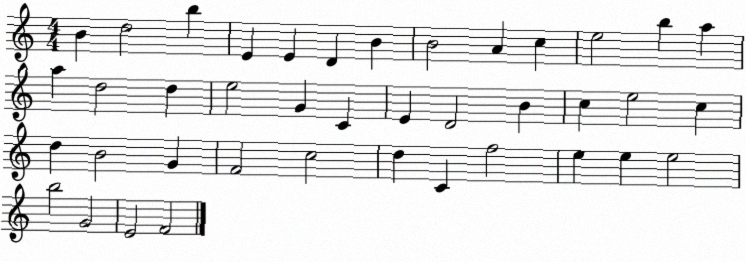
X:1
T:
M:4/4
L:1/8
K:C
B2 d4 b2 | E2 E2 D2 B2 | B4 A2 c2 | e4 b2 a2 |
a2 d4 d2 | e4 G2 C2 | E2 D4 B2 | c2 e4 c2 |
d2 B4 G2 | F4 c4 | d2 C2 f4 | e2 e2 e4 |
b4 G4 | E4 F4 |]